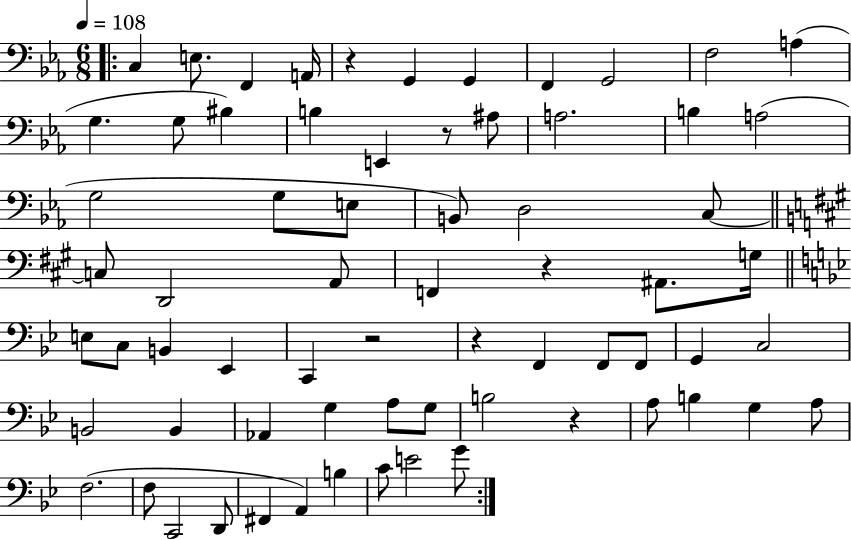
C3/q E3/e. F2/q A2/s R/q G2/q G2/q F2/q G2/h F3/h A3/q G3/q. G3/e B#3/q B3/q E2/q R/e A#3/e A3/h. B3/q A3/h G3/h G3/e E3/e B2/e D3/h C3/e C3/e D2/h A2/e F2/q R/q A#2/e. G3/s E3/e C3/e B2/q Eb2/q C2/q R/h R/q F2/q F2/e F2/e G2/q C3/h B2/h B2/q Ab2/q G3/q A3/e G3/e B3/h R/q A3/e B3/q G3/q A3/e F3/h. F3/e C2/h D2/e F#2/q A2/q B3/q C4/e E4/h G4/e